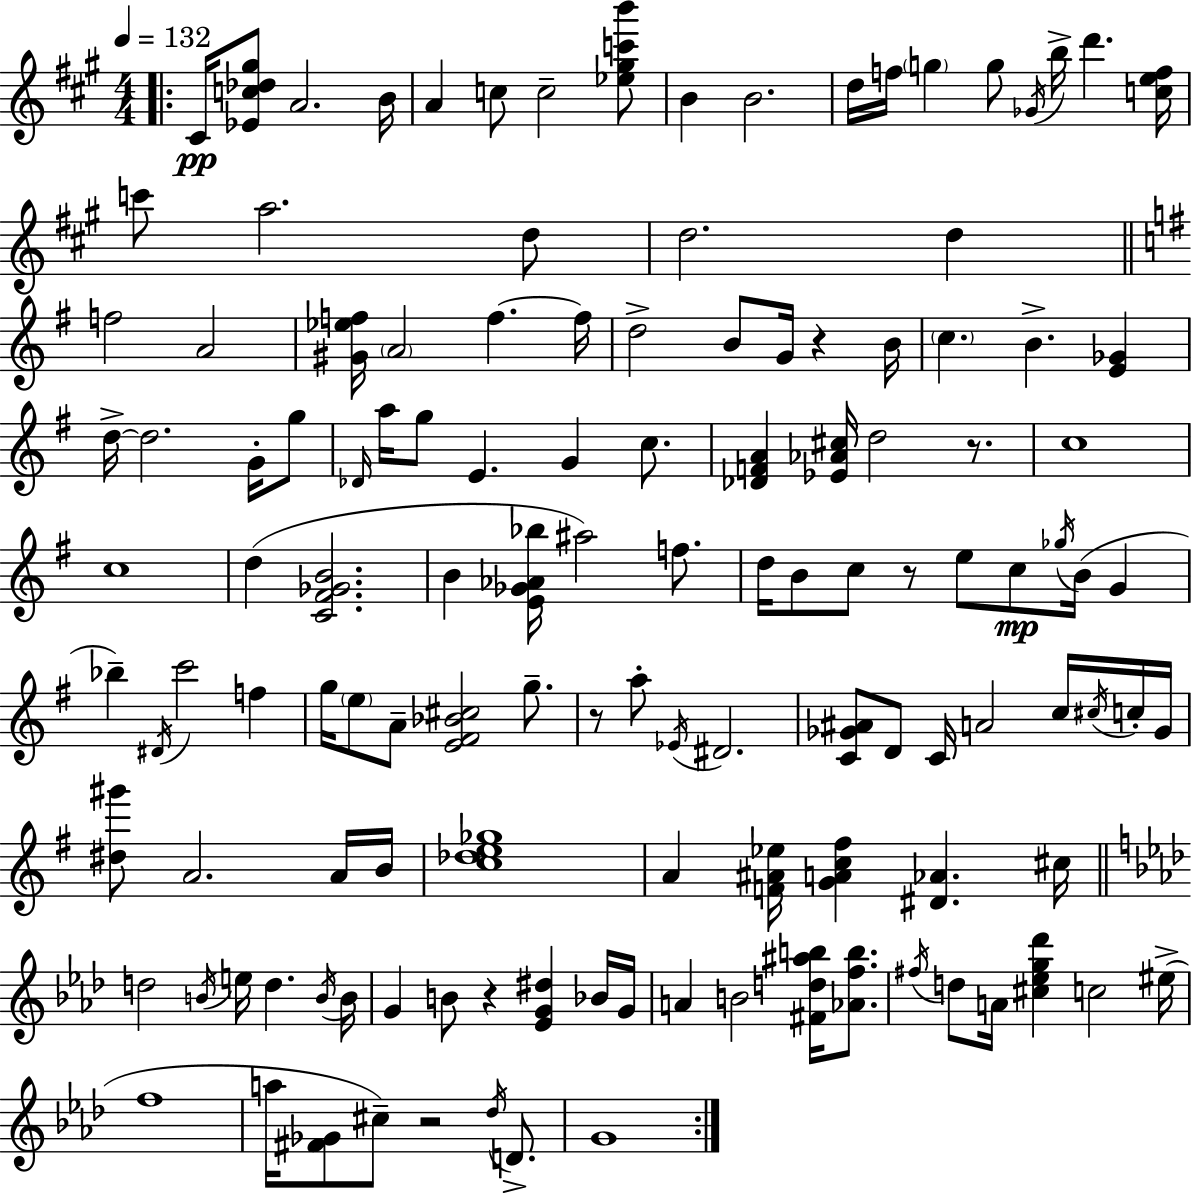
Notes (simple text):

C#4/s [Eb4,C5,Db5,G#5]/e A4/h. B4/s A4/q C5/e C5/h [Eb5,G#5,C6,B6]/e B4/q B4/h. D5/s F5/s G5/q G5/e {Gb4/s} B5/s D6/q. [C5,E5,F5]/s C6/e A5/h. D5/e D5/h. D5/q F5/h A4/h [G#4,Eb5,F5]/s A4/h F5/q. F5/s D5/h B4/e G4/s R/q B4/s C5/q. B4/q. [E4,Gb4]/q D5/s D5/h. G4/s G5/e {Db4/s} A5/s G5/e E4/q. G4/q C5/e. [Db4,F4,A4]/q [Eb4,Ab4,C#5]/s D5/h R/e. C5/w C5/w D5/q [C4,F#4,Gb4,B4]/h. B4/q [E4,Gb4,Ab4,Bb5]/s A#5/h F5/e. D5/s B4/e C5/e R/e E5/e C5/e {Gb5/s} B4/s G4/q Bb5/q {D#4/s} C6/h F5/q G5/s E5/e A4/e [E4,F#4,Bb4,C#5]/h G5/e. R/e A5/e {Eb4/s} D#4/h. [C4,Gb4,A#4]/e D4/e C4/s A4/h C5/s {C#5/s} C5/s Gb4/s [D#5,G#6]/e A4/h. A4/s B4/s [C5,Db5,E5,Gb5]/w A4/q [F4,A#4,Eb5]/s [G4,A4,C5,F#5]/q [D#4,Ab4]/q. C#5/s D5/h {B4/s} E5/s D5/q. {B4/s} B4/s G4/q B4/e R/q [Eb4,G4,D#5]/q Bb4/s G4/s A4/q B4/h [F#4,D5,A#5,B5]/s [Ab4,F5,B5]/e. {F#5/s} D5/e A4/s [C#5,Eb5,G5,Db6]/q C5/h E#5/s F5/w A5/s [F#4,Gb4]/e C#5/e R/h {Db5/s} D4/e. G4/w